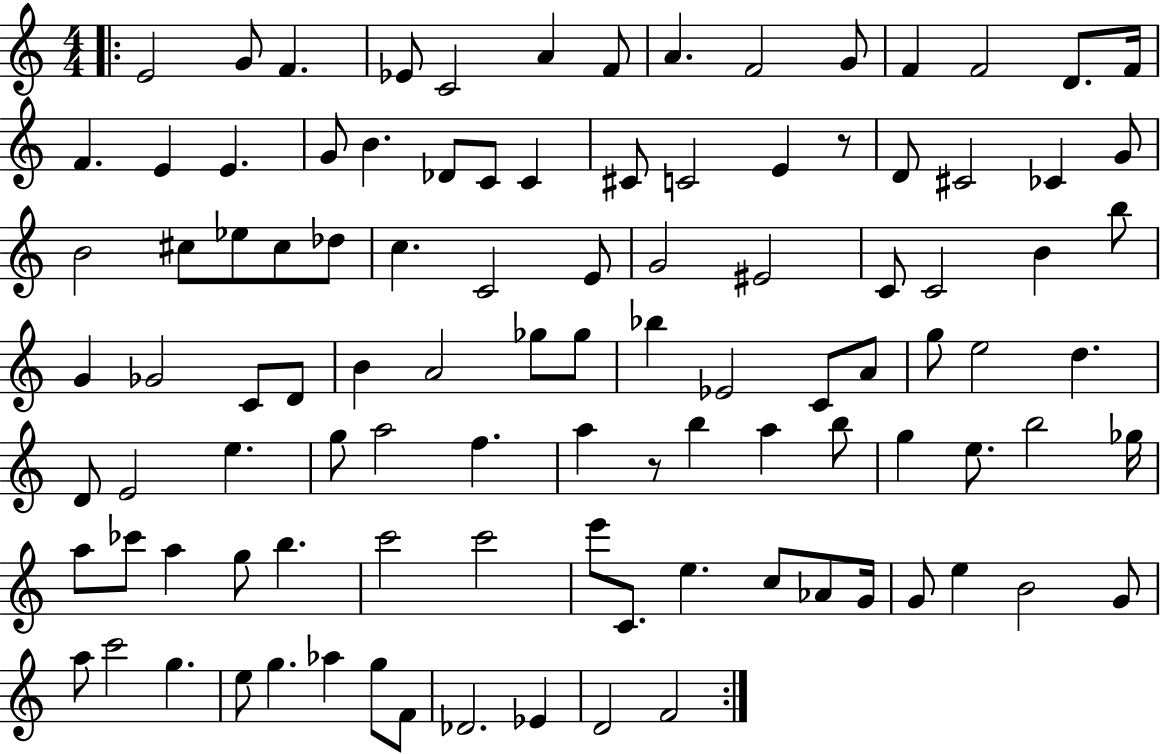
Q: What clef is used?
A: treble